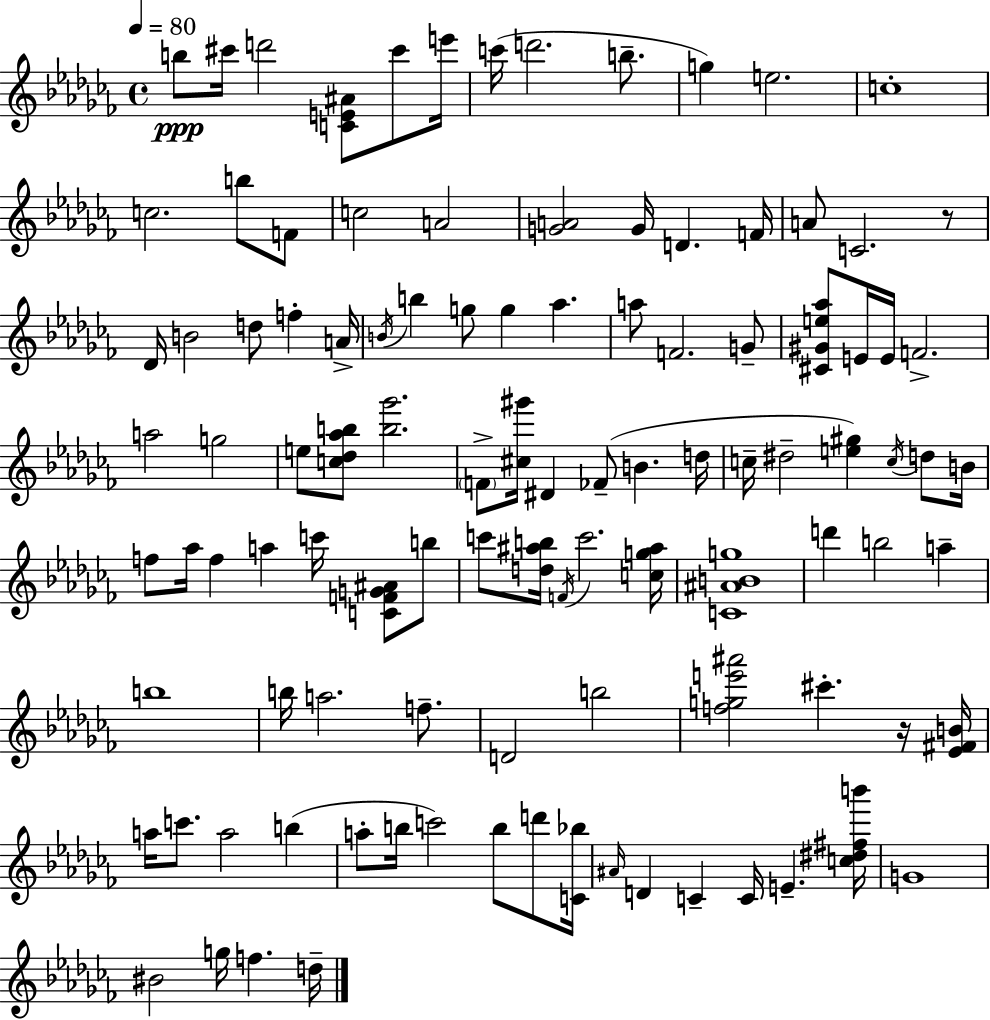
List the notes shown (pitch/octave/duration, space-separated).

B5/e C#6/s D6/h [C4,E4,A#4]/e C#6/e E6/s C6/s D6/h. B5/e. G5/q E5/h. C5/w C5/h. B5/e F4/e C5/h A4/h [G4,A4]/h G4/s D4/q. F4/s A4/e C4/h. R/e Db4/s B4/h D5/e F5/q A4/s {B4/s} B5/q G5/e G5/q Ab5/q. A5/e F4/h. G4/e [C#4,G#4,E5,Ab5]/e E4/s E4/s F4/h. A5/h G5/h E5/e [C5,Db5,Ab5,B5]/e [B5,Gb6]/h. F4/e [C#5,G#6]/s D#4/q Fb4/e B4/q. D5/s C5/s D#5/h [E5,G#5]/q {C5/s} D5/e B4/s F5/e Ab5/s F5/q A5/q C6/s [C4,F4,G4,A#4]/e B5/e C6/e [D5,A#5,B5]/s {F4/s} C6/h. [C5,G5,A#5]/s [C4,A#4,B4,G5]/w D6/q B5/h A5/q B5/w B5/s A5/h. F5/e. D4/h B5/h [F5,G5,E6,A#6]/h C#6/q. R/s [Eb4,F#4,B4]/s A5/s C6/e. A5/h B5/q A5/e B5/s C6/h B5/e D6/e [C4,Bb5]/s {A#4/s} D4/q C4/q C4/s E4/q. [C5,D#5,F#5,B6]/s G4/w B#4/h G5/s F5/q. D5/s